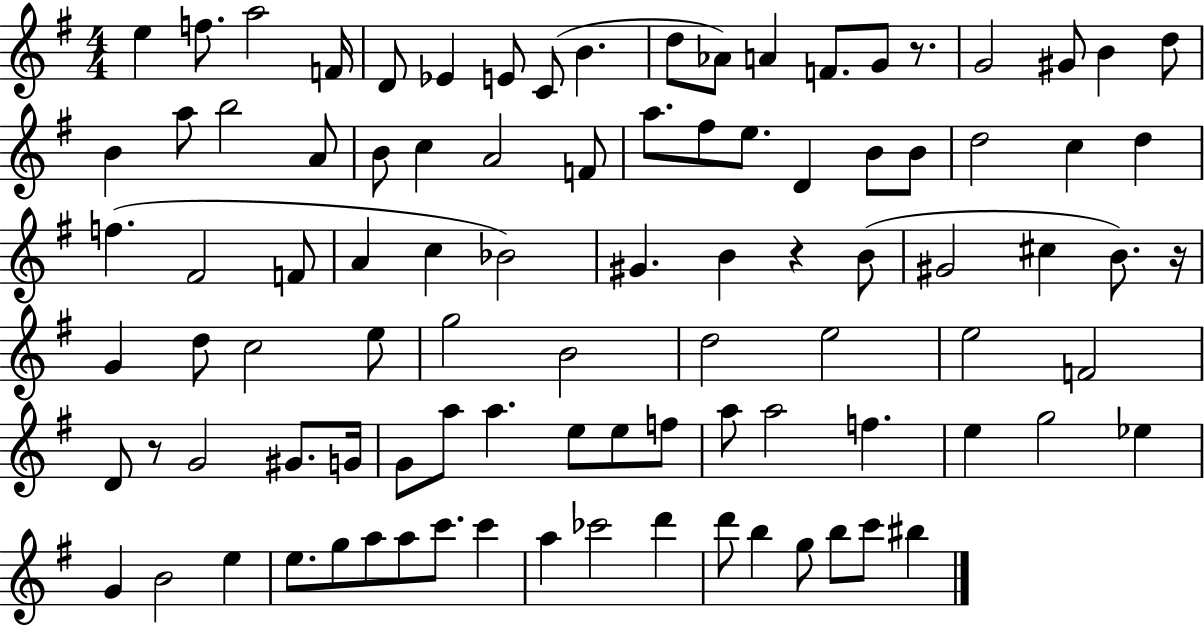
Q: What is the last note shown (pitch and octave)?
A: B#5